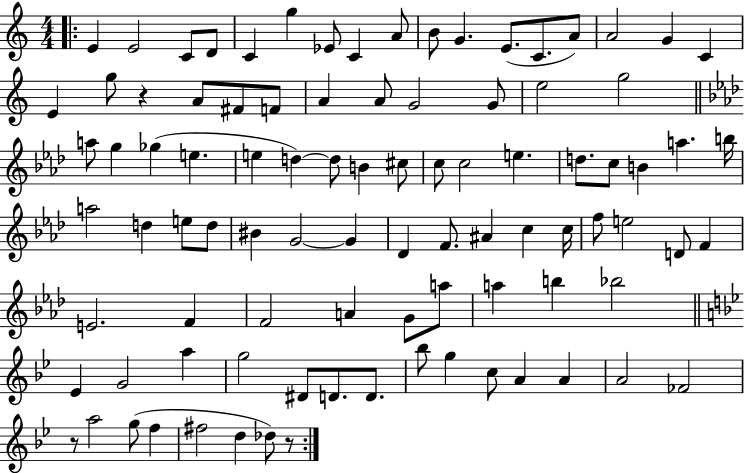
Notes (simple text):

E4/q E4/h C4/e D4/e C4/q G5/q Eb4/e C4/q A4/e B4/e G4/q. E4/e. C4/e. A4/e A4/h G4/q C4/q E4/q G5/e R/q A4/e F#4/e F4/e A4/q A4/e G4/h G4/e E5/h G5/h A5/e G5/q Gb5/q E5/q. E5/q D5/q D5/e B4/q C#5/e C5/e C5/h E5/q. D5/e. C5/e B4/q A5/q. B5/s A5/h D5/q E5/e D5/e B#4/q G4/h G4/q Db4/q F4/e. A#4/q C5/q C5/s F5/e E5/h D4/e F4/q E4/h. F4/q F4/h A4/q G4/e A5/e A5/q B5/q Bb5/h Eb4/q G4/h A5/q G5/h D#4/e D4/e. D4/e. Bb5/e G5/q C5/e A4/q A4/q A4/h Fb4/h R/e A5/h G5/e F5/q F#5/h D5/q Db5/e R/e